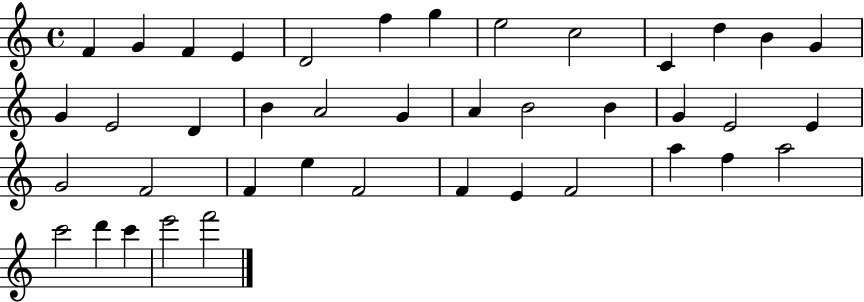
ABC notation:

X:1
T:
M:C
L:1/8
K:C
F2 G2 F2 E2 | D4 f2 g2 | e4 c4 | C2 d2 B2 G2 |
G2 E4 D2 | B2 A4 G2 | A2 B4 B2 | G2 E4 E2 |
G4 F4 | F2 e2 F4 | F2 E2 F4 | a2 f2 a4 |
c'4 d'2 c'2 | e'4 f'4 |]